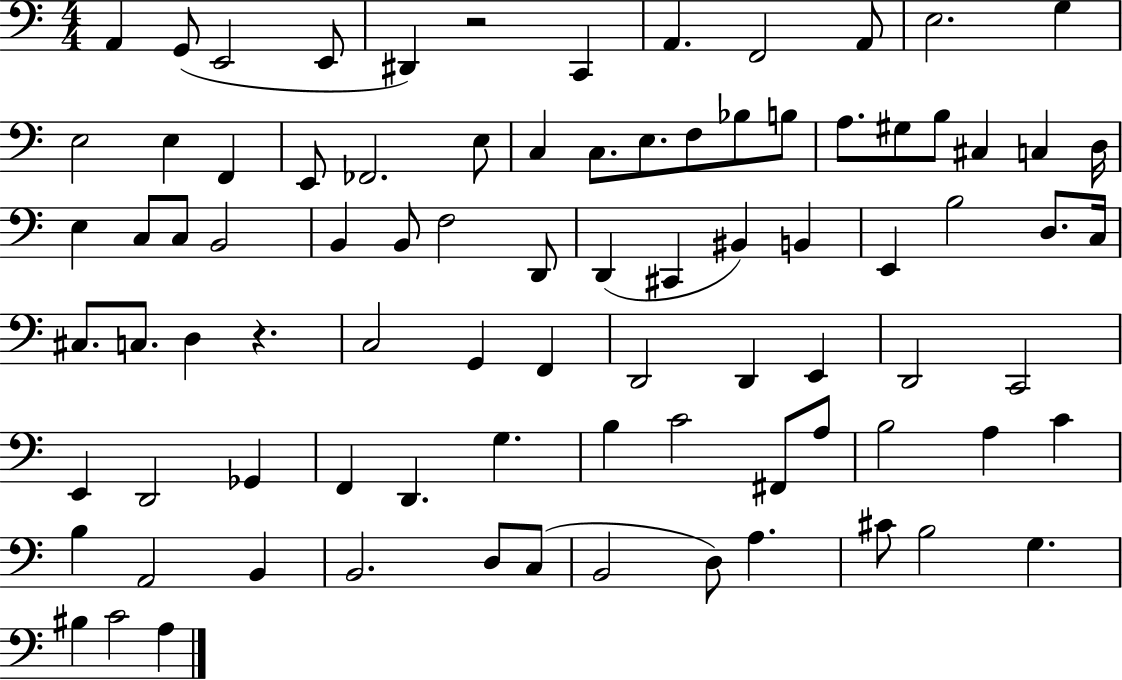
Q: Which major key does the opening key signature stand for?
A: C major